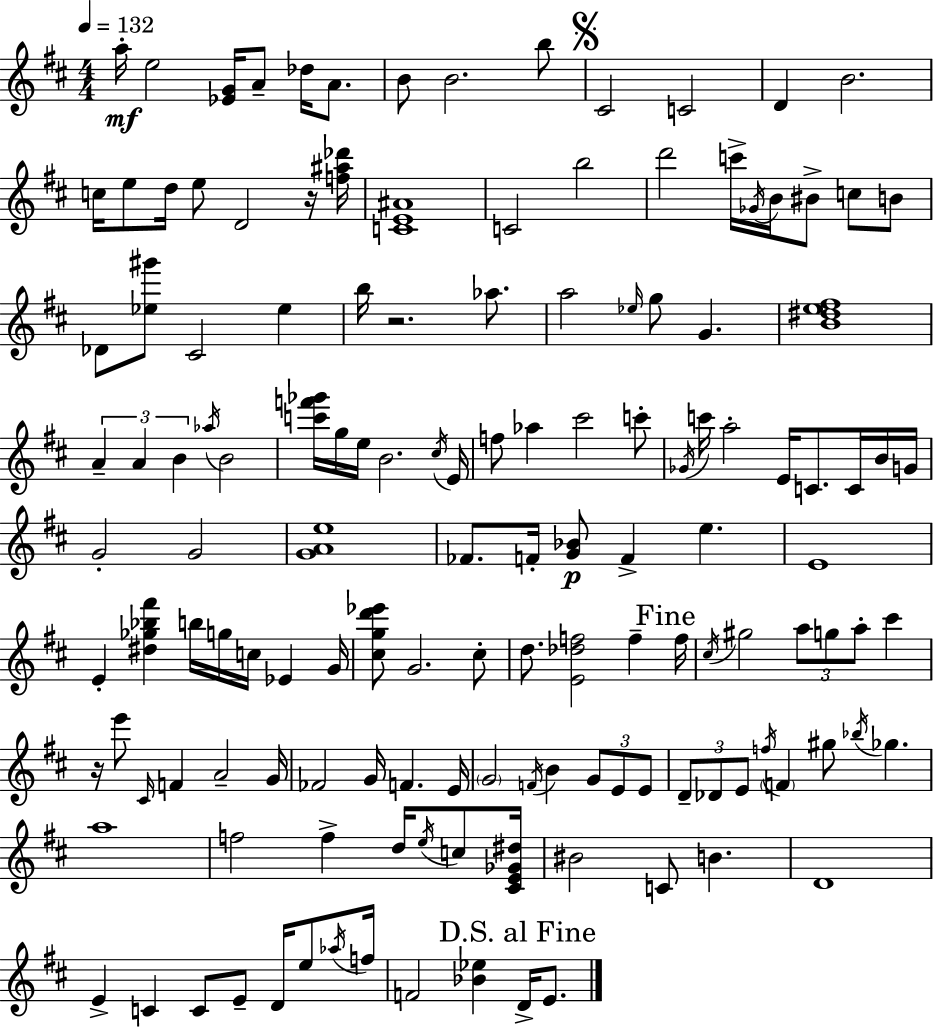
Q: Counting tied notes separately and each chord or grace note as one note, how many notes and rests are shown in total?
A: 141